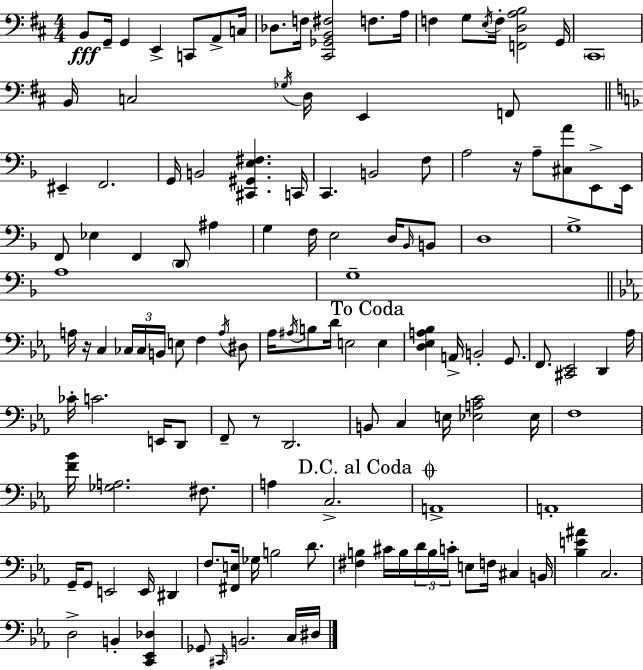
{
  \clef bass
  \numericTimeSignature
  \time 4/4
  \key d \major
  b,8\fff g,16-- g,4 e,4-> c,8 a,8-> c16 | des8. f16 <cis, ges, b, fis>2 f8. a16 | f4 g8 \acciaccatura { e16 } f16-. <f, d a b>2 g,16 | \parenthesize cis,1 | \break b,16 c2 \acciaccatura { ges16 } d16 e,4 f,8 | \bar "||" \break \key f \major eis,4-- f,2. | g,16 b,2 <cis, gis, e fis>4. c,16 | c,4. b,2 f8 | a2 r16 a8-- <cis a'>8 e,8-> e,16 | \break f,8 ees4 f,4 \parenthesize d,8 ais4 | g4 f16 e2 d16 \grace { bes,16 } b,8 | d1 | g1-> | \break a1 | g1-- | \bar "||" \break \key ees \major a16 r16 c4 \tuplet 3/2 { ces16 ces16 b,16 } e8 f4 \acciaccatura { a16 } dis8 | aes16 \acciaccatura { ais16 } b8 d'16 e2 e4 | \once \override Score.RehearsalMark.break-visibility = #begin-of-line-invisible \once \override Score.RehearsalMark.self-alignment-X = #RIGHT \mark "To Coda" <d ees a bes>4 a,16-> b,2-. g,8. | f,8. <cis, ees,>2 d,4 aes16 | \break ces'16-. c'2. e,16 d,8 | f,8-- r8 d,2. | b,8 c4 e16 <ees a c'>2 ees16 | f1 | \break <f' bes'>16 <ges a>2. fis8. | a4 c2.-> | \once \override Score.RehearsalMark.break-visibility = #begin-of-line-invisible \once \override Score.RehearsalMark.self-alignment-X = #RIGHT \mark "D.C. al Coda" <>^\markup { \musicglyph "scripts.coda" } a,1-> | a,1-. | \break g,16-- g,8 e,2 e,16 dis,4 | f8. <fis, e>16 ges16 b2 d'8. | <fis b>4 cis'16 b16 \tuplet 3/2 { d'16 b16 c'16-. } e8 f16 cis4 b,16 | <bes e' ais'>4 c2. | \break d2-> b,4-. <c, ees, des>4 | ges,8 \grace { cis,16 } b,2. c16 dis16 | \bar "|."
}